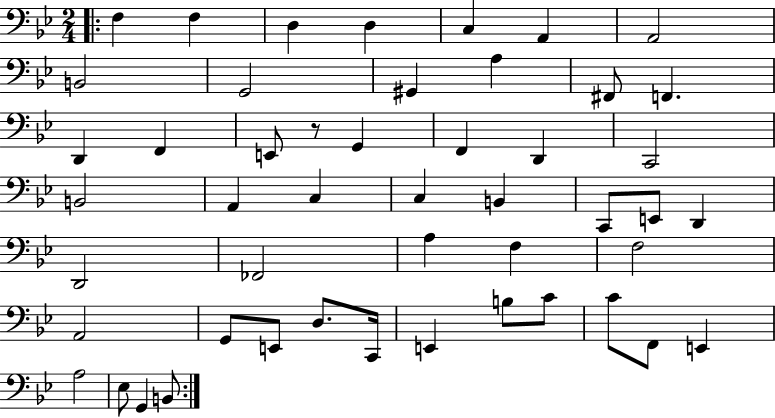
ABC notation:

X:1
T:
M:2/4
L:1/8
K:Bb clef=bass
|: F,2 F,2 | D,2 D,2 | C,2 A,,2 | A,,4 |
=B,,4 | G,,4 | ^G,,2 A,2 | ^F,, =F,,3 |
D,,2 F,,2 | =E,, z G,,2 | F,,2 D,,2 | C,,4 |
=B,,4 | A,,2 C,2 | C,2 =B,,2 | C,, =E,, D,,2 |
D,,4 | _F,,4 | A,2 F,2 | F,4 |
A,,4 | G,, =E,, D,3/2 C,,/2 | =E,,2 =B, C | C F,, =E,,2 |
A,4 | E, G,,2 =B,, :|